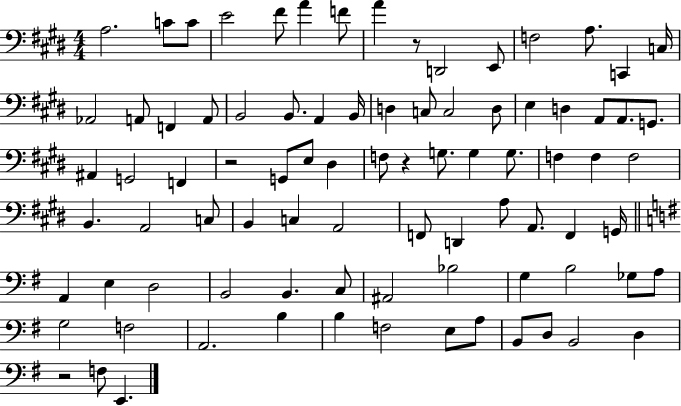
{
  \clef bass
  \numericTimeSignature
  \time 4/4
  \key e \major
  a2. c'8 c'8 | e'2 fis'8 a'4 f'8 | a'4 r8 d,2 e,8 | f2 a8. c,4 c16 | \break aes,2 a,8 f,4 a,8 | b,2 b,8. a,4 b,16 | d4 c8 c2 d8 | e4 d4 a,8 a,8. g,8. | \break ais,4 g,2 f,4 | r2 g,8 e8 dis4 | f8 r4 g8. g4 g8. | f4 f4 f2 | \break b,4. a,2 c8 | b,4 c4 a,2 | f,8 d,4 a8 a,8. f,4 g,16 | \bar "||" \break \key g \major a,4 e4 d2 | b,2 b,4. c8 | ais,2 bes2 | g4 b2 ges8 a8 | \break g2 f2 | a,2. b4 | b4 f2 e8 a8 | b,8 d8 b,2 d4 | \break r2 f8 e,4. | \bar "|."
}